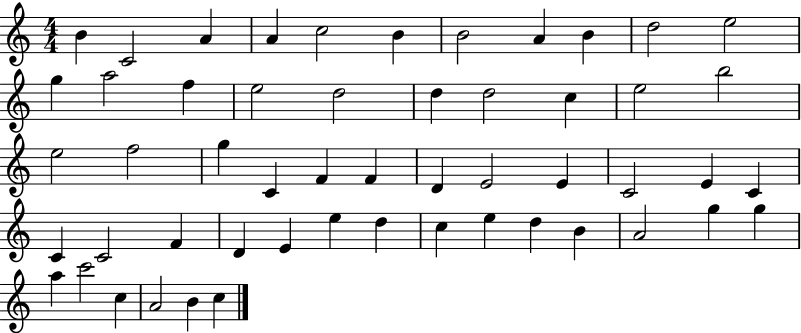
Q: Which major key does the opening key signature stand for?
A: C major